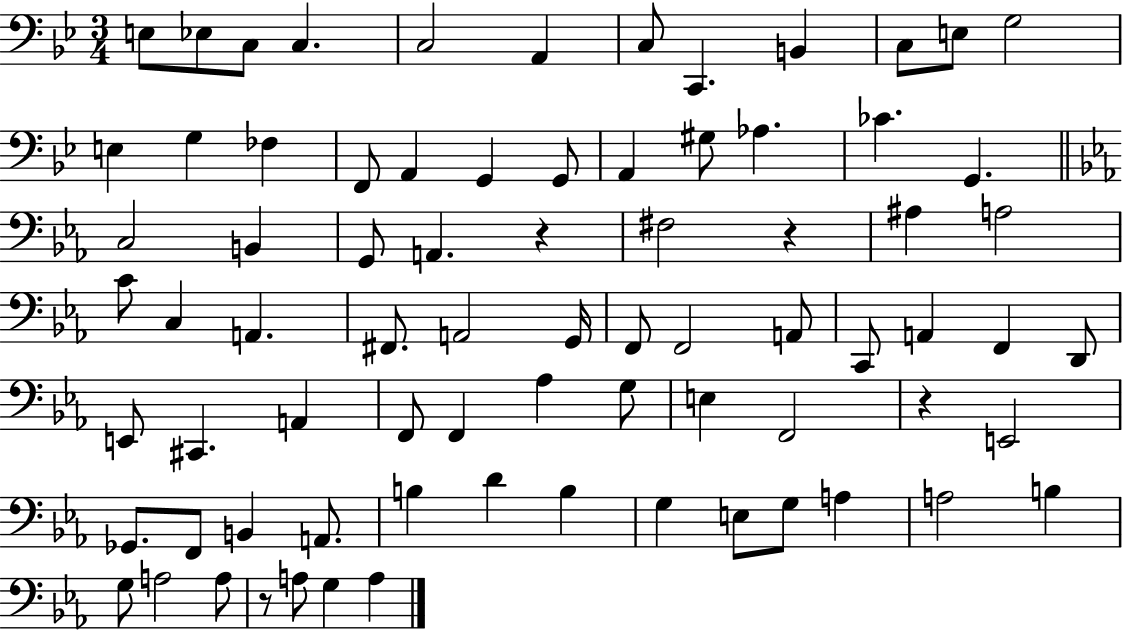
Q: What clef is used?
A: bass